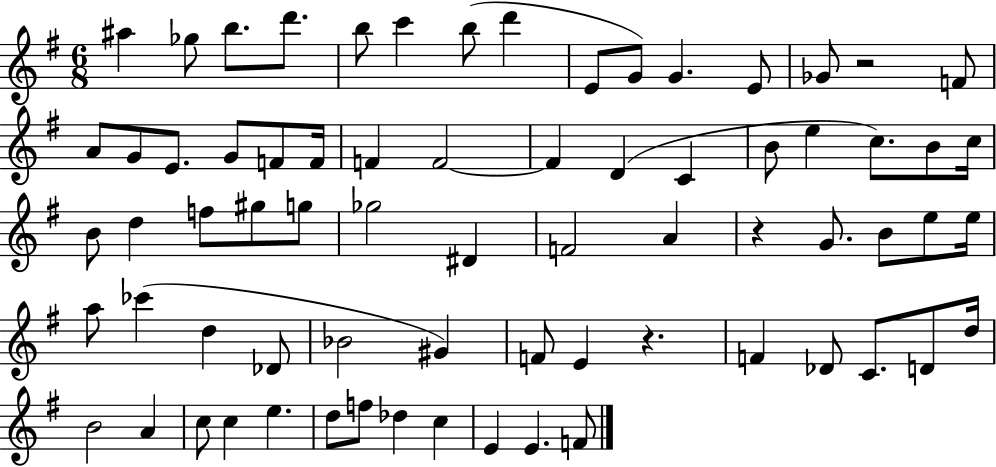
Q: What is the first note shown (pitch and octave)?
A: A#5